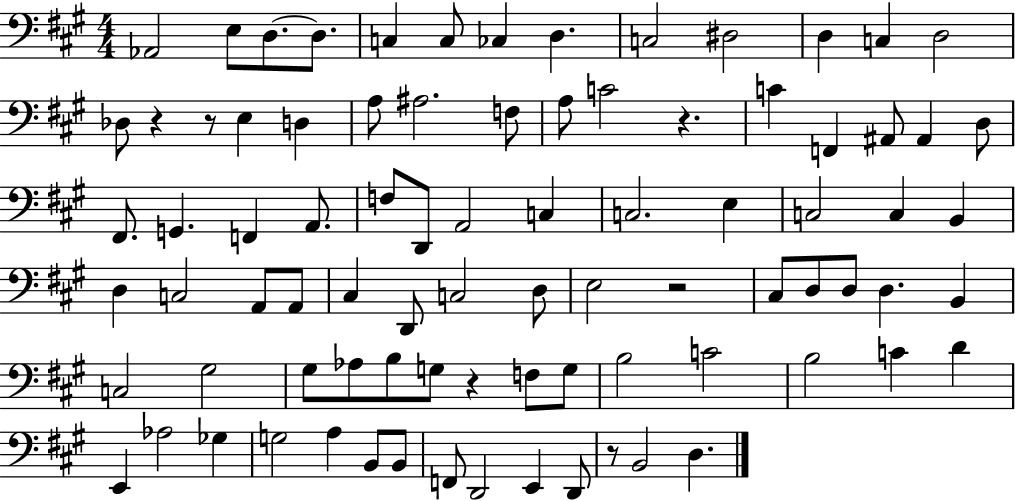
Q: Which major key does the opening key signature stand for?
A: A major